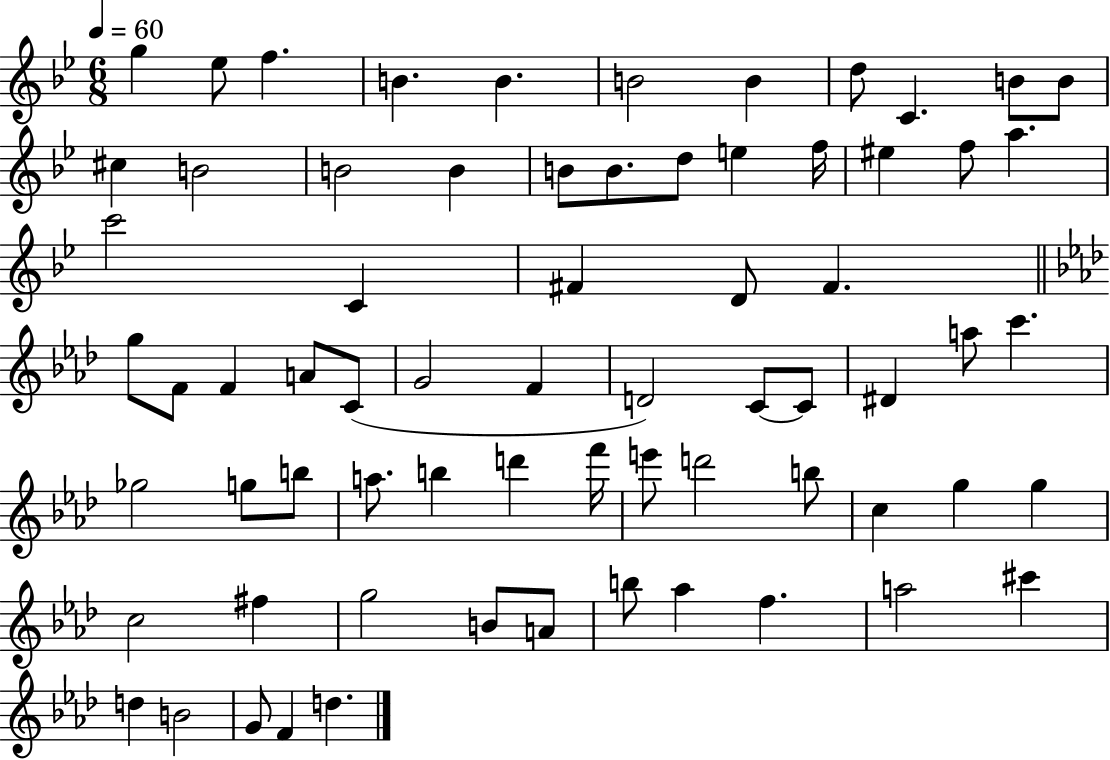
{
  \clef treble
  \numericTimeSignature
  \time 6/8
  \key bes \major
  \tempo 4 = 60
  g''4 ees''8 f''4. | b'4. b'4. | b'2 b'4 | d''8 c'4. b'8 b'8 | \break cis''4 b'2 | b'2 b'4 | b'8 b'8. d''8 e''4 f''16 | eis''4 f''8 a''4. | \break c'''2 c'4 | fis'4 d'8 fis'4. | \bar "||" \break \key f \minor g''8 f'8 f'4 a'8 c'8( | g'2 f'4 | d'2) c'8~ c'8 | dis'4 a''8 c'''4. | \break ges''2 g''8 b''8 | a''8. b''4 d'''4 f'''16 | e'''8 d'''2 b''8 | c''4 g''4 g''4 | \break c''2 fis''4 | g''2 b'8 a'8 | b''8 aes''4 f''4. | a''2 cis'''4 | \break d''4 b'2 | g'8 f'4 d''4. | \bar "|."
}